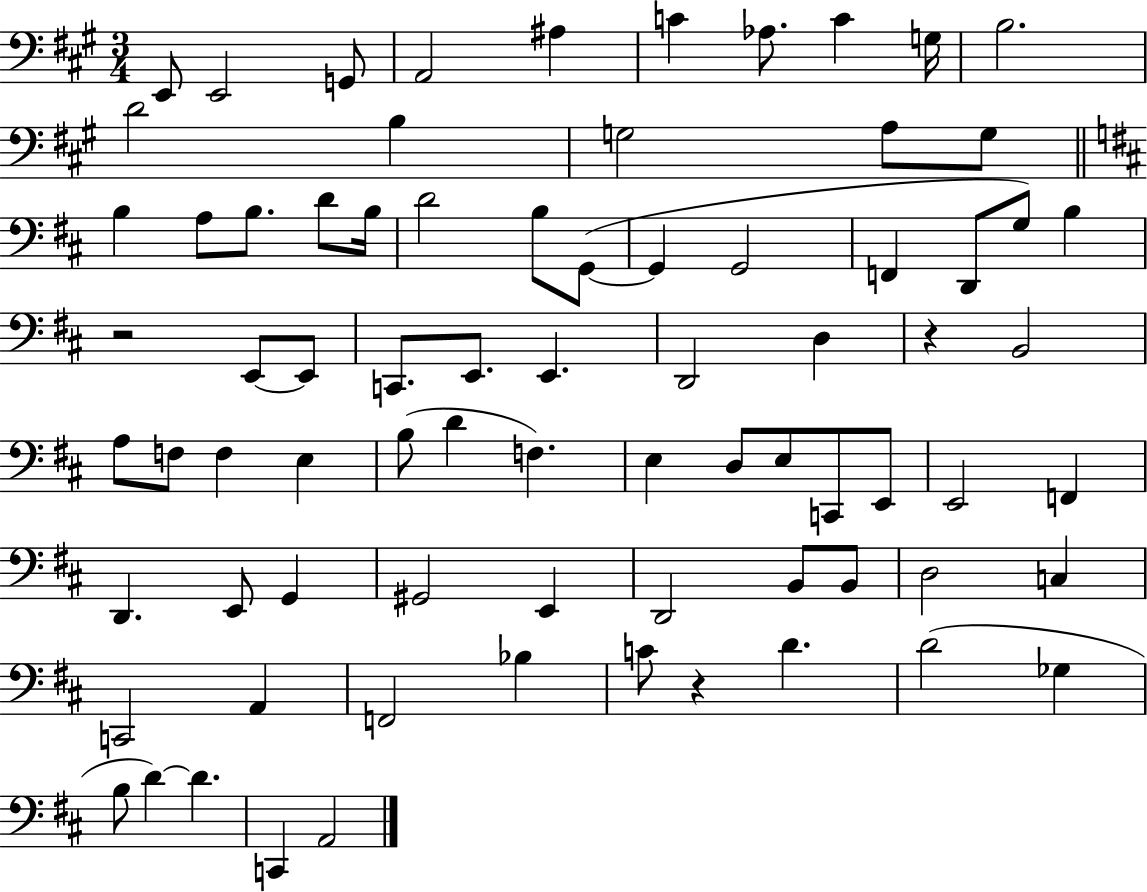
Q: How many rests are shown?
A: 3